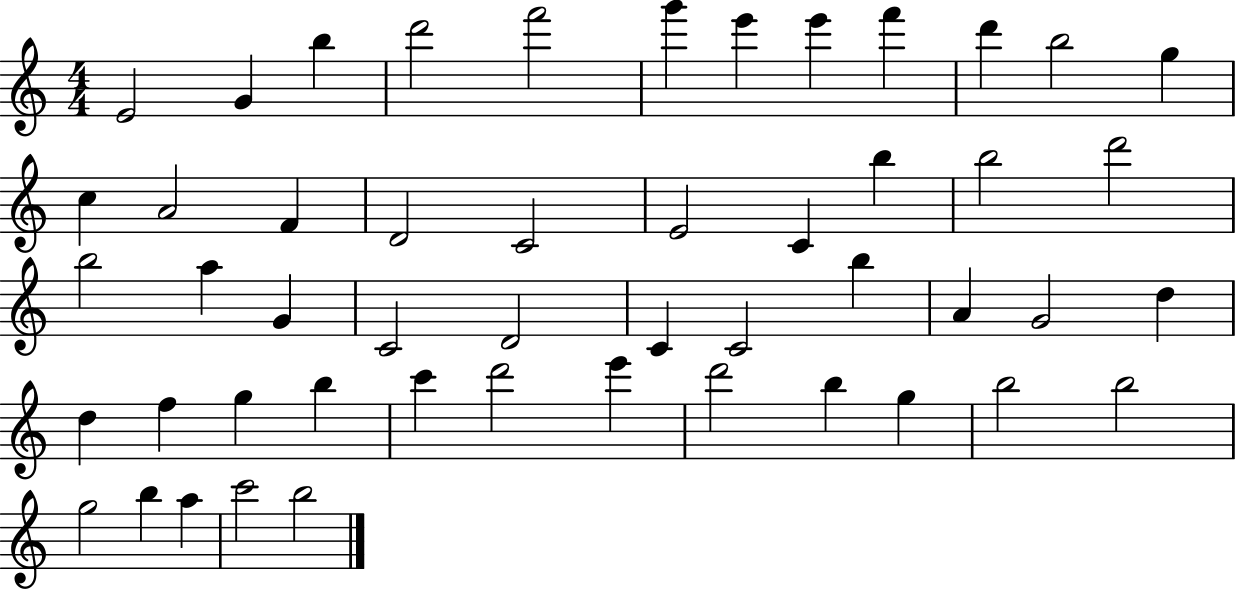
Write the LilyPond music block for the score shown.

{
  \clef treble
  \numericTimeSignature
  \time 4/4
  \key c \major
  e'2 g'4 b''4 | d'''2 f'''2 | g'''4 e'''4 e'''4 f'''4 | d'''4 b''2 g''4 | \break c''4 a'2 f'4 | d'2 c'2 | e'2 c'4 b''4 | b''2 d'''2 | \break b''2 a''4 g'4 | c'2 d'2 | c'4 c'2 b''4 | a'4 g'2 d''4 | \break d''4 f''4 g''4 b''4 | c'''4 d'''2 e'''4 | d'''2 b''4 g''4 | b''2 b''2 | \break g''2 b''4 a''4 | c'''2 b''2 | \bar "|."
}